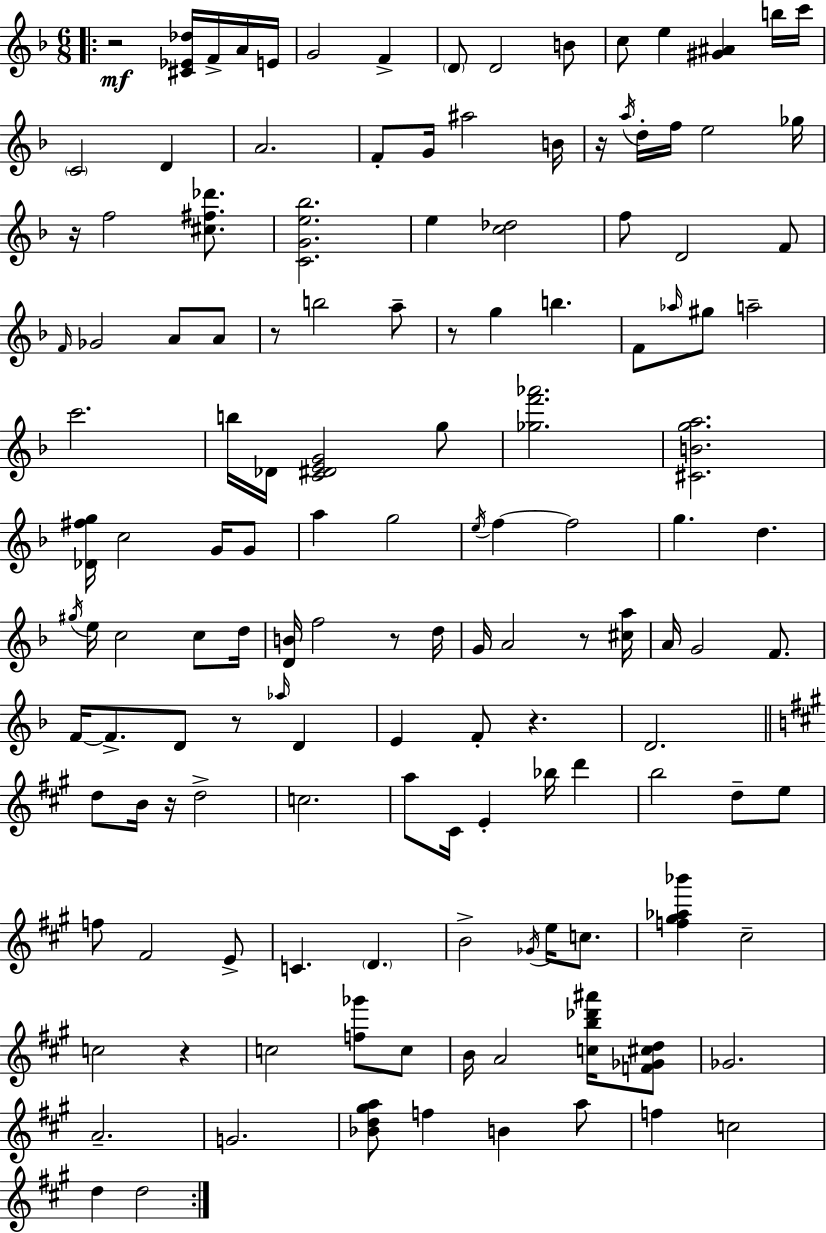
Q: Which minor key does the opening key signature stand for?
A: D minor